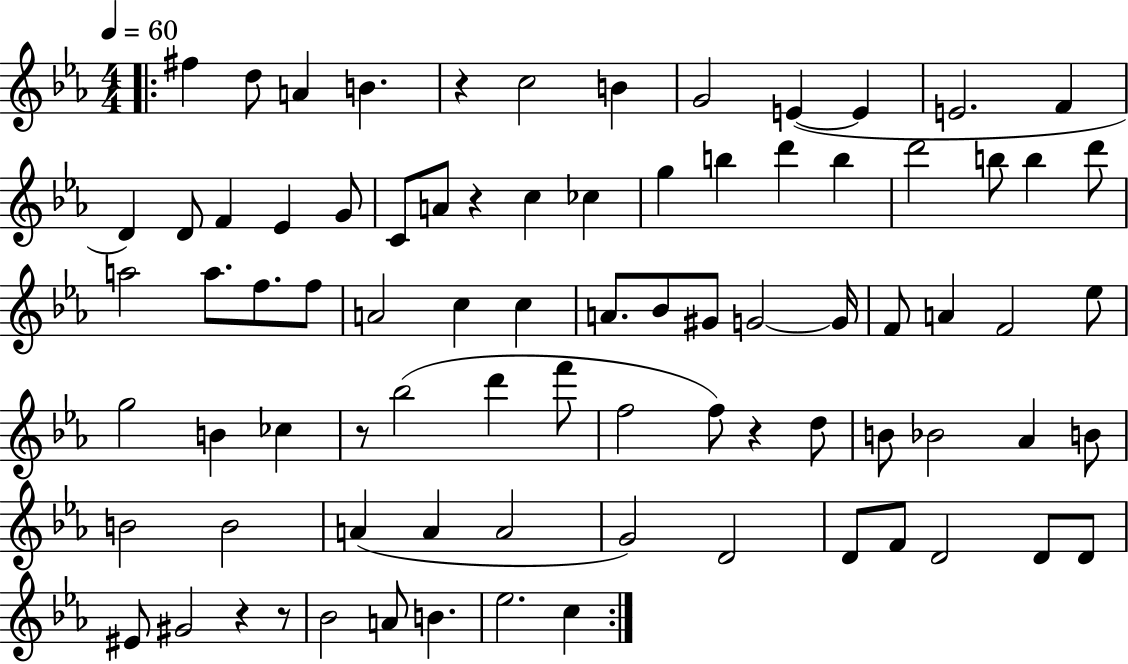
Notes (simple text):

F#5/q D5/e A4/q B4/q. R/q C5/h B4/q G4/h E4/q E4/q E4/h. F4/q D4/q D4/e F4/q Eb4/q G4/e C4/e A4/e R/q C5/q Cb5/q G5/q B5/q D6/q B5/q D6/h B5/e B5/q D6/e A5/h A5/e. F5/e. F5/e A4/h C5/q C5/q A4/e. Bb4/e G#4/e G4/h G4/s F4/e A4/q F4/h Eb5/e G5/h B4/q Cb5/q R/e Bb5/h D6/q F6/e F5/h F5/e R/q D5/e B4/e Bb4/h Ab4/q B4/e B4/h B4/h A4/q A4/q A4/h G4/h D4/h D4/e F4/e D4/h D4/e D4/e E#4/e G#4/h R/q R/e Bb4/h A4/e B4/q. Eb5/h. C5/q